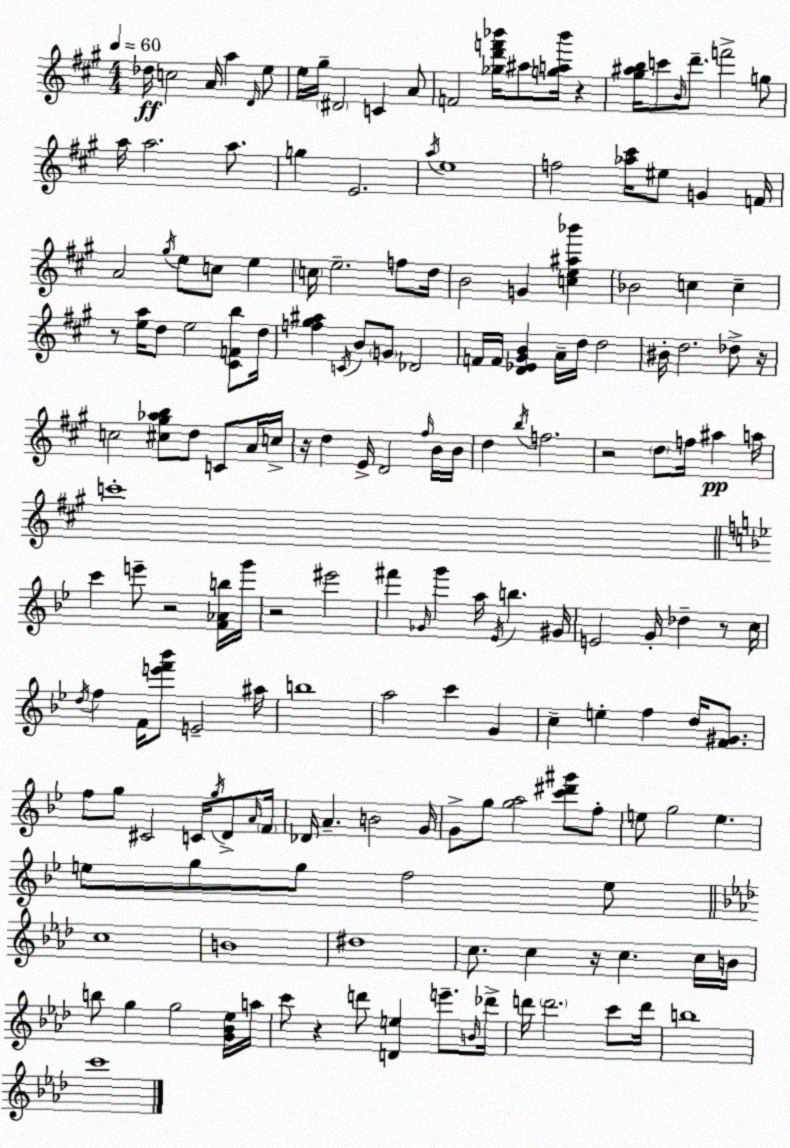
X:1
T:
M:4/4
L:1/8
Q:1/4=60
K:A
!ff!_d/2 =c4 A/2 a2 {=D/2} e | e/2 !tenuto!g/2 ^D4 =C2 A | =F4 [_gd'=f'_b']/2 ^a [=g=a_b']/2 z2 | [g^ab]/2 =c' {B/2} !tenuto!d'3/2 !accent!=f'4 =g |
a/2 a6 a3/2 | =g2 E6 | {/a/2} e8 | =f4 [_ac']/2 ^e =G2 =F/2 |
A4 {/g/2} e =c e2 | =c/2 !tenuto!e6 =f d/2 | B4 =G2 [=ce^a_b']2 | _B4 =c2 !tenuto!=c2 |
z [ea]/2 d e4 [C=Fb] d/2 | [=fg^a]2 {/=C/2} B =G _D4 | =F/2 =F/2 [D_EGB]2 !tenuto!A/2 d/2 d4 | .^B/2 d6 !accent!_d z/2 |
=c4 [^cg_ab] d =C =A/2 !accent!=c/2 | z/2 d2 !accent!E/2 D4 {f/2} B/2 B/2 | d2 {/b/2} =f6 | z4 d =f/2 !pp!^a2 =a/2 |
.=c'8 ||
K:Bb
c'2 !tenuto!=e' z4 [F_A=b]/2 g'/2 | z4 ^e'4 | ^f'2 {_G/2} =g'2 a/2 {/E/2} =b3 ^G/2 | =E4 .G/2 !tenuto!_d2 z c/2 |
{/d/2} f2 F/2 [=e'f'b'] !tenuto!=E4 ^a/2 | =b8 | a4 c'2 G2 | !tenuto!c2 .=e2 f2 d/2 [F^G]3/2 |
f g ^C4 =C/2 {/g/2} !accent!D {A/2} F/2 | _D/2 !tenuto!A3 =B4 G/2 | !accent!G g [ga]4 [c'^d'^g'] .f | =e g4 =e3 |
=e g g f4 =e ||
K:Ab
c8 | =B8 | ^d8 | c3/2 c2 z/2 c3 c/2 =B/2 |
=b g2 g4 [G_Be]/2 =a/2 | c' z2 =d' [=D=e]2 !tenuto!=e'3/2 {=B/2} !accent!_d'/2 | =d'/2 =d'6 c' =d'/2 | =b8 |
c'8 |]